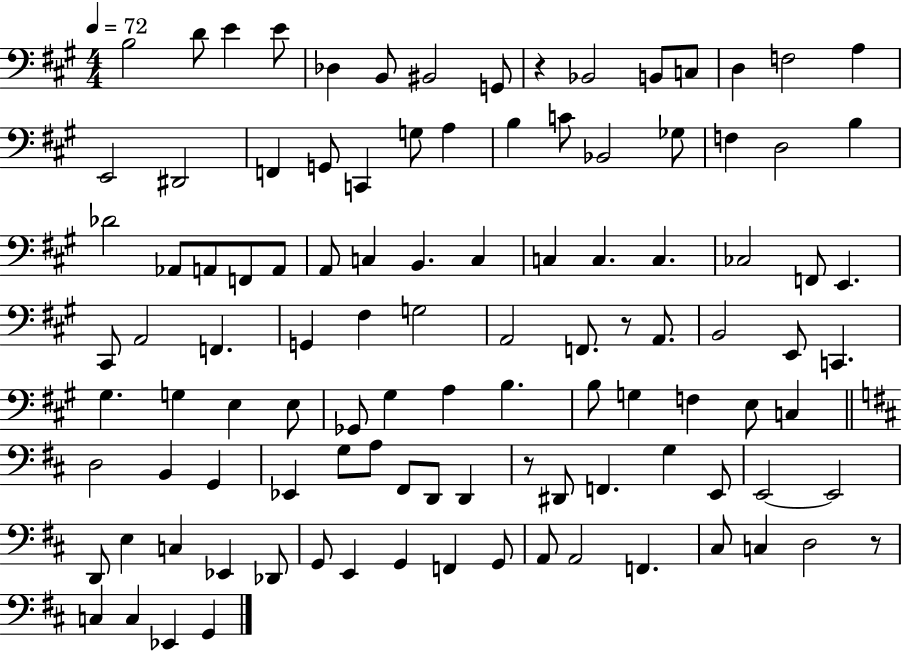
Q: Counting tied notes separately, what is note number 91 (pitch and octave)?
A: G2